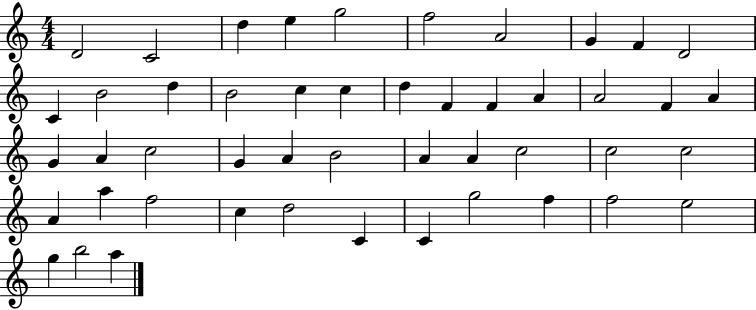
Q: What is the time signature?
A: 4/4